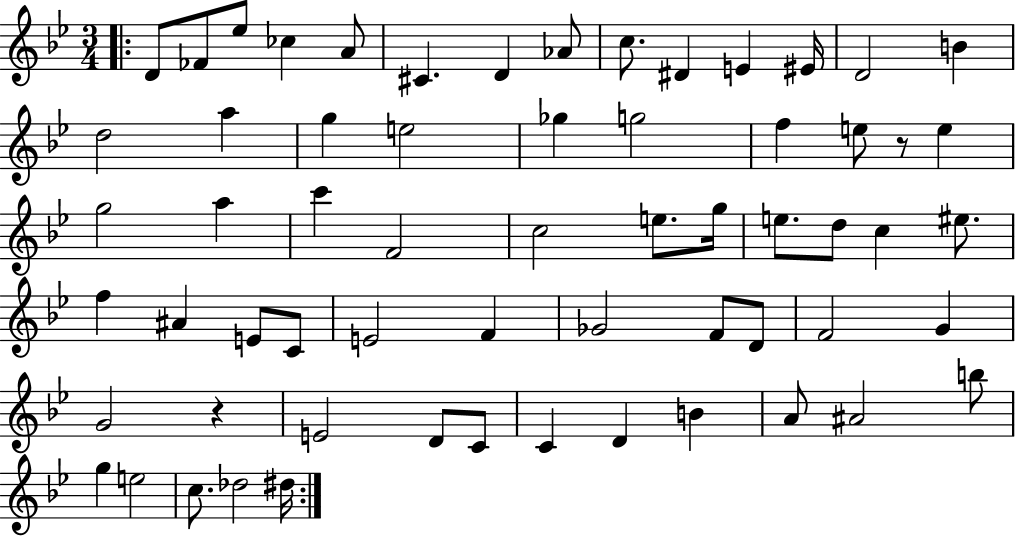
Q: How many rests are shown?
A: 2